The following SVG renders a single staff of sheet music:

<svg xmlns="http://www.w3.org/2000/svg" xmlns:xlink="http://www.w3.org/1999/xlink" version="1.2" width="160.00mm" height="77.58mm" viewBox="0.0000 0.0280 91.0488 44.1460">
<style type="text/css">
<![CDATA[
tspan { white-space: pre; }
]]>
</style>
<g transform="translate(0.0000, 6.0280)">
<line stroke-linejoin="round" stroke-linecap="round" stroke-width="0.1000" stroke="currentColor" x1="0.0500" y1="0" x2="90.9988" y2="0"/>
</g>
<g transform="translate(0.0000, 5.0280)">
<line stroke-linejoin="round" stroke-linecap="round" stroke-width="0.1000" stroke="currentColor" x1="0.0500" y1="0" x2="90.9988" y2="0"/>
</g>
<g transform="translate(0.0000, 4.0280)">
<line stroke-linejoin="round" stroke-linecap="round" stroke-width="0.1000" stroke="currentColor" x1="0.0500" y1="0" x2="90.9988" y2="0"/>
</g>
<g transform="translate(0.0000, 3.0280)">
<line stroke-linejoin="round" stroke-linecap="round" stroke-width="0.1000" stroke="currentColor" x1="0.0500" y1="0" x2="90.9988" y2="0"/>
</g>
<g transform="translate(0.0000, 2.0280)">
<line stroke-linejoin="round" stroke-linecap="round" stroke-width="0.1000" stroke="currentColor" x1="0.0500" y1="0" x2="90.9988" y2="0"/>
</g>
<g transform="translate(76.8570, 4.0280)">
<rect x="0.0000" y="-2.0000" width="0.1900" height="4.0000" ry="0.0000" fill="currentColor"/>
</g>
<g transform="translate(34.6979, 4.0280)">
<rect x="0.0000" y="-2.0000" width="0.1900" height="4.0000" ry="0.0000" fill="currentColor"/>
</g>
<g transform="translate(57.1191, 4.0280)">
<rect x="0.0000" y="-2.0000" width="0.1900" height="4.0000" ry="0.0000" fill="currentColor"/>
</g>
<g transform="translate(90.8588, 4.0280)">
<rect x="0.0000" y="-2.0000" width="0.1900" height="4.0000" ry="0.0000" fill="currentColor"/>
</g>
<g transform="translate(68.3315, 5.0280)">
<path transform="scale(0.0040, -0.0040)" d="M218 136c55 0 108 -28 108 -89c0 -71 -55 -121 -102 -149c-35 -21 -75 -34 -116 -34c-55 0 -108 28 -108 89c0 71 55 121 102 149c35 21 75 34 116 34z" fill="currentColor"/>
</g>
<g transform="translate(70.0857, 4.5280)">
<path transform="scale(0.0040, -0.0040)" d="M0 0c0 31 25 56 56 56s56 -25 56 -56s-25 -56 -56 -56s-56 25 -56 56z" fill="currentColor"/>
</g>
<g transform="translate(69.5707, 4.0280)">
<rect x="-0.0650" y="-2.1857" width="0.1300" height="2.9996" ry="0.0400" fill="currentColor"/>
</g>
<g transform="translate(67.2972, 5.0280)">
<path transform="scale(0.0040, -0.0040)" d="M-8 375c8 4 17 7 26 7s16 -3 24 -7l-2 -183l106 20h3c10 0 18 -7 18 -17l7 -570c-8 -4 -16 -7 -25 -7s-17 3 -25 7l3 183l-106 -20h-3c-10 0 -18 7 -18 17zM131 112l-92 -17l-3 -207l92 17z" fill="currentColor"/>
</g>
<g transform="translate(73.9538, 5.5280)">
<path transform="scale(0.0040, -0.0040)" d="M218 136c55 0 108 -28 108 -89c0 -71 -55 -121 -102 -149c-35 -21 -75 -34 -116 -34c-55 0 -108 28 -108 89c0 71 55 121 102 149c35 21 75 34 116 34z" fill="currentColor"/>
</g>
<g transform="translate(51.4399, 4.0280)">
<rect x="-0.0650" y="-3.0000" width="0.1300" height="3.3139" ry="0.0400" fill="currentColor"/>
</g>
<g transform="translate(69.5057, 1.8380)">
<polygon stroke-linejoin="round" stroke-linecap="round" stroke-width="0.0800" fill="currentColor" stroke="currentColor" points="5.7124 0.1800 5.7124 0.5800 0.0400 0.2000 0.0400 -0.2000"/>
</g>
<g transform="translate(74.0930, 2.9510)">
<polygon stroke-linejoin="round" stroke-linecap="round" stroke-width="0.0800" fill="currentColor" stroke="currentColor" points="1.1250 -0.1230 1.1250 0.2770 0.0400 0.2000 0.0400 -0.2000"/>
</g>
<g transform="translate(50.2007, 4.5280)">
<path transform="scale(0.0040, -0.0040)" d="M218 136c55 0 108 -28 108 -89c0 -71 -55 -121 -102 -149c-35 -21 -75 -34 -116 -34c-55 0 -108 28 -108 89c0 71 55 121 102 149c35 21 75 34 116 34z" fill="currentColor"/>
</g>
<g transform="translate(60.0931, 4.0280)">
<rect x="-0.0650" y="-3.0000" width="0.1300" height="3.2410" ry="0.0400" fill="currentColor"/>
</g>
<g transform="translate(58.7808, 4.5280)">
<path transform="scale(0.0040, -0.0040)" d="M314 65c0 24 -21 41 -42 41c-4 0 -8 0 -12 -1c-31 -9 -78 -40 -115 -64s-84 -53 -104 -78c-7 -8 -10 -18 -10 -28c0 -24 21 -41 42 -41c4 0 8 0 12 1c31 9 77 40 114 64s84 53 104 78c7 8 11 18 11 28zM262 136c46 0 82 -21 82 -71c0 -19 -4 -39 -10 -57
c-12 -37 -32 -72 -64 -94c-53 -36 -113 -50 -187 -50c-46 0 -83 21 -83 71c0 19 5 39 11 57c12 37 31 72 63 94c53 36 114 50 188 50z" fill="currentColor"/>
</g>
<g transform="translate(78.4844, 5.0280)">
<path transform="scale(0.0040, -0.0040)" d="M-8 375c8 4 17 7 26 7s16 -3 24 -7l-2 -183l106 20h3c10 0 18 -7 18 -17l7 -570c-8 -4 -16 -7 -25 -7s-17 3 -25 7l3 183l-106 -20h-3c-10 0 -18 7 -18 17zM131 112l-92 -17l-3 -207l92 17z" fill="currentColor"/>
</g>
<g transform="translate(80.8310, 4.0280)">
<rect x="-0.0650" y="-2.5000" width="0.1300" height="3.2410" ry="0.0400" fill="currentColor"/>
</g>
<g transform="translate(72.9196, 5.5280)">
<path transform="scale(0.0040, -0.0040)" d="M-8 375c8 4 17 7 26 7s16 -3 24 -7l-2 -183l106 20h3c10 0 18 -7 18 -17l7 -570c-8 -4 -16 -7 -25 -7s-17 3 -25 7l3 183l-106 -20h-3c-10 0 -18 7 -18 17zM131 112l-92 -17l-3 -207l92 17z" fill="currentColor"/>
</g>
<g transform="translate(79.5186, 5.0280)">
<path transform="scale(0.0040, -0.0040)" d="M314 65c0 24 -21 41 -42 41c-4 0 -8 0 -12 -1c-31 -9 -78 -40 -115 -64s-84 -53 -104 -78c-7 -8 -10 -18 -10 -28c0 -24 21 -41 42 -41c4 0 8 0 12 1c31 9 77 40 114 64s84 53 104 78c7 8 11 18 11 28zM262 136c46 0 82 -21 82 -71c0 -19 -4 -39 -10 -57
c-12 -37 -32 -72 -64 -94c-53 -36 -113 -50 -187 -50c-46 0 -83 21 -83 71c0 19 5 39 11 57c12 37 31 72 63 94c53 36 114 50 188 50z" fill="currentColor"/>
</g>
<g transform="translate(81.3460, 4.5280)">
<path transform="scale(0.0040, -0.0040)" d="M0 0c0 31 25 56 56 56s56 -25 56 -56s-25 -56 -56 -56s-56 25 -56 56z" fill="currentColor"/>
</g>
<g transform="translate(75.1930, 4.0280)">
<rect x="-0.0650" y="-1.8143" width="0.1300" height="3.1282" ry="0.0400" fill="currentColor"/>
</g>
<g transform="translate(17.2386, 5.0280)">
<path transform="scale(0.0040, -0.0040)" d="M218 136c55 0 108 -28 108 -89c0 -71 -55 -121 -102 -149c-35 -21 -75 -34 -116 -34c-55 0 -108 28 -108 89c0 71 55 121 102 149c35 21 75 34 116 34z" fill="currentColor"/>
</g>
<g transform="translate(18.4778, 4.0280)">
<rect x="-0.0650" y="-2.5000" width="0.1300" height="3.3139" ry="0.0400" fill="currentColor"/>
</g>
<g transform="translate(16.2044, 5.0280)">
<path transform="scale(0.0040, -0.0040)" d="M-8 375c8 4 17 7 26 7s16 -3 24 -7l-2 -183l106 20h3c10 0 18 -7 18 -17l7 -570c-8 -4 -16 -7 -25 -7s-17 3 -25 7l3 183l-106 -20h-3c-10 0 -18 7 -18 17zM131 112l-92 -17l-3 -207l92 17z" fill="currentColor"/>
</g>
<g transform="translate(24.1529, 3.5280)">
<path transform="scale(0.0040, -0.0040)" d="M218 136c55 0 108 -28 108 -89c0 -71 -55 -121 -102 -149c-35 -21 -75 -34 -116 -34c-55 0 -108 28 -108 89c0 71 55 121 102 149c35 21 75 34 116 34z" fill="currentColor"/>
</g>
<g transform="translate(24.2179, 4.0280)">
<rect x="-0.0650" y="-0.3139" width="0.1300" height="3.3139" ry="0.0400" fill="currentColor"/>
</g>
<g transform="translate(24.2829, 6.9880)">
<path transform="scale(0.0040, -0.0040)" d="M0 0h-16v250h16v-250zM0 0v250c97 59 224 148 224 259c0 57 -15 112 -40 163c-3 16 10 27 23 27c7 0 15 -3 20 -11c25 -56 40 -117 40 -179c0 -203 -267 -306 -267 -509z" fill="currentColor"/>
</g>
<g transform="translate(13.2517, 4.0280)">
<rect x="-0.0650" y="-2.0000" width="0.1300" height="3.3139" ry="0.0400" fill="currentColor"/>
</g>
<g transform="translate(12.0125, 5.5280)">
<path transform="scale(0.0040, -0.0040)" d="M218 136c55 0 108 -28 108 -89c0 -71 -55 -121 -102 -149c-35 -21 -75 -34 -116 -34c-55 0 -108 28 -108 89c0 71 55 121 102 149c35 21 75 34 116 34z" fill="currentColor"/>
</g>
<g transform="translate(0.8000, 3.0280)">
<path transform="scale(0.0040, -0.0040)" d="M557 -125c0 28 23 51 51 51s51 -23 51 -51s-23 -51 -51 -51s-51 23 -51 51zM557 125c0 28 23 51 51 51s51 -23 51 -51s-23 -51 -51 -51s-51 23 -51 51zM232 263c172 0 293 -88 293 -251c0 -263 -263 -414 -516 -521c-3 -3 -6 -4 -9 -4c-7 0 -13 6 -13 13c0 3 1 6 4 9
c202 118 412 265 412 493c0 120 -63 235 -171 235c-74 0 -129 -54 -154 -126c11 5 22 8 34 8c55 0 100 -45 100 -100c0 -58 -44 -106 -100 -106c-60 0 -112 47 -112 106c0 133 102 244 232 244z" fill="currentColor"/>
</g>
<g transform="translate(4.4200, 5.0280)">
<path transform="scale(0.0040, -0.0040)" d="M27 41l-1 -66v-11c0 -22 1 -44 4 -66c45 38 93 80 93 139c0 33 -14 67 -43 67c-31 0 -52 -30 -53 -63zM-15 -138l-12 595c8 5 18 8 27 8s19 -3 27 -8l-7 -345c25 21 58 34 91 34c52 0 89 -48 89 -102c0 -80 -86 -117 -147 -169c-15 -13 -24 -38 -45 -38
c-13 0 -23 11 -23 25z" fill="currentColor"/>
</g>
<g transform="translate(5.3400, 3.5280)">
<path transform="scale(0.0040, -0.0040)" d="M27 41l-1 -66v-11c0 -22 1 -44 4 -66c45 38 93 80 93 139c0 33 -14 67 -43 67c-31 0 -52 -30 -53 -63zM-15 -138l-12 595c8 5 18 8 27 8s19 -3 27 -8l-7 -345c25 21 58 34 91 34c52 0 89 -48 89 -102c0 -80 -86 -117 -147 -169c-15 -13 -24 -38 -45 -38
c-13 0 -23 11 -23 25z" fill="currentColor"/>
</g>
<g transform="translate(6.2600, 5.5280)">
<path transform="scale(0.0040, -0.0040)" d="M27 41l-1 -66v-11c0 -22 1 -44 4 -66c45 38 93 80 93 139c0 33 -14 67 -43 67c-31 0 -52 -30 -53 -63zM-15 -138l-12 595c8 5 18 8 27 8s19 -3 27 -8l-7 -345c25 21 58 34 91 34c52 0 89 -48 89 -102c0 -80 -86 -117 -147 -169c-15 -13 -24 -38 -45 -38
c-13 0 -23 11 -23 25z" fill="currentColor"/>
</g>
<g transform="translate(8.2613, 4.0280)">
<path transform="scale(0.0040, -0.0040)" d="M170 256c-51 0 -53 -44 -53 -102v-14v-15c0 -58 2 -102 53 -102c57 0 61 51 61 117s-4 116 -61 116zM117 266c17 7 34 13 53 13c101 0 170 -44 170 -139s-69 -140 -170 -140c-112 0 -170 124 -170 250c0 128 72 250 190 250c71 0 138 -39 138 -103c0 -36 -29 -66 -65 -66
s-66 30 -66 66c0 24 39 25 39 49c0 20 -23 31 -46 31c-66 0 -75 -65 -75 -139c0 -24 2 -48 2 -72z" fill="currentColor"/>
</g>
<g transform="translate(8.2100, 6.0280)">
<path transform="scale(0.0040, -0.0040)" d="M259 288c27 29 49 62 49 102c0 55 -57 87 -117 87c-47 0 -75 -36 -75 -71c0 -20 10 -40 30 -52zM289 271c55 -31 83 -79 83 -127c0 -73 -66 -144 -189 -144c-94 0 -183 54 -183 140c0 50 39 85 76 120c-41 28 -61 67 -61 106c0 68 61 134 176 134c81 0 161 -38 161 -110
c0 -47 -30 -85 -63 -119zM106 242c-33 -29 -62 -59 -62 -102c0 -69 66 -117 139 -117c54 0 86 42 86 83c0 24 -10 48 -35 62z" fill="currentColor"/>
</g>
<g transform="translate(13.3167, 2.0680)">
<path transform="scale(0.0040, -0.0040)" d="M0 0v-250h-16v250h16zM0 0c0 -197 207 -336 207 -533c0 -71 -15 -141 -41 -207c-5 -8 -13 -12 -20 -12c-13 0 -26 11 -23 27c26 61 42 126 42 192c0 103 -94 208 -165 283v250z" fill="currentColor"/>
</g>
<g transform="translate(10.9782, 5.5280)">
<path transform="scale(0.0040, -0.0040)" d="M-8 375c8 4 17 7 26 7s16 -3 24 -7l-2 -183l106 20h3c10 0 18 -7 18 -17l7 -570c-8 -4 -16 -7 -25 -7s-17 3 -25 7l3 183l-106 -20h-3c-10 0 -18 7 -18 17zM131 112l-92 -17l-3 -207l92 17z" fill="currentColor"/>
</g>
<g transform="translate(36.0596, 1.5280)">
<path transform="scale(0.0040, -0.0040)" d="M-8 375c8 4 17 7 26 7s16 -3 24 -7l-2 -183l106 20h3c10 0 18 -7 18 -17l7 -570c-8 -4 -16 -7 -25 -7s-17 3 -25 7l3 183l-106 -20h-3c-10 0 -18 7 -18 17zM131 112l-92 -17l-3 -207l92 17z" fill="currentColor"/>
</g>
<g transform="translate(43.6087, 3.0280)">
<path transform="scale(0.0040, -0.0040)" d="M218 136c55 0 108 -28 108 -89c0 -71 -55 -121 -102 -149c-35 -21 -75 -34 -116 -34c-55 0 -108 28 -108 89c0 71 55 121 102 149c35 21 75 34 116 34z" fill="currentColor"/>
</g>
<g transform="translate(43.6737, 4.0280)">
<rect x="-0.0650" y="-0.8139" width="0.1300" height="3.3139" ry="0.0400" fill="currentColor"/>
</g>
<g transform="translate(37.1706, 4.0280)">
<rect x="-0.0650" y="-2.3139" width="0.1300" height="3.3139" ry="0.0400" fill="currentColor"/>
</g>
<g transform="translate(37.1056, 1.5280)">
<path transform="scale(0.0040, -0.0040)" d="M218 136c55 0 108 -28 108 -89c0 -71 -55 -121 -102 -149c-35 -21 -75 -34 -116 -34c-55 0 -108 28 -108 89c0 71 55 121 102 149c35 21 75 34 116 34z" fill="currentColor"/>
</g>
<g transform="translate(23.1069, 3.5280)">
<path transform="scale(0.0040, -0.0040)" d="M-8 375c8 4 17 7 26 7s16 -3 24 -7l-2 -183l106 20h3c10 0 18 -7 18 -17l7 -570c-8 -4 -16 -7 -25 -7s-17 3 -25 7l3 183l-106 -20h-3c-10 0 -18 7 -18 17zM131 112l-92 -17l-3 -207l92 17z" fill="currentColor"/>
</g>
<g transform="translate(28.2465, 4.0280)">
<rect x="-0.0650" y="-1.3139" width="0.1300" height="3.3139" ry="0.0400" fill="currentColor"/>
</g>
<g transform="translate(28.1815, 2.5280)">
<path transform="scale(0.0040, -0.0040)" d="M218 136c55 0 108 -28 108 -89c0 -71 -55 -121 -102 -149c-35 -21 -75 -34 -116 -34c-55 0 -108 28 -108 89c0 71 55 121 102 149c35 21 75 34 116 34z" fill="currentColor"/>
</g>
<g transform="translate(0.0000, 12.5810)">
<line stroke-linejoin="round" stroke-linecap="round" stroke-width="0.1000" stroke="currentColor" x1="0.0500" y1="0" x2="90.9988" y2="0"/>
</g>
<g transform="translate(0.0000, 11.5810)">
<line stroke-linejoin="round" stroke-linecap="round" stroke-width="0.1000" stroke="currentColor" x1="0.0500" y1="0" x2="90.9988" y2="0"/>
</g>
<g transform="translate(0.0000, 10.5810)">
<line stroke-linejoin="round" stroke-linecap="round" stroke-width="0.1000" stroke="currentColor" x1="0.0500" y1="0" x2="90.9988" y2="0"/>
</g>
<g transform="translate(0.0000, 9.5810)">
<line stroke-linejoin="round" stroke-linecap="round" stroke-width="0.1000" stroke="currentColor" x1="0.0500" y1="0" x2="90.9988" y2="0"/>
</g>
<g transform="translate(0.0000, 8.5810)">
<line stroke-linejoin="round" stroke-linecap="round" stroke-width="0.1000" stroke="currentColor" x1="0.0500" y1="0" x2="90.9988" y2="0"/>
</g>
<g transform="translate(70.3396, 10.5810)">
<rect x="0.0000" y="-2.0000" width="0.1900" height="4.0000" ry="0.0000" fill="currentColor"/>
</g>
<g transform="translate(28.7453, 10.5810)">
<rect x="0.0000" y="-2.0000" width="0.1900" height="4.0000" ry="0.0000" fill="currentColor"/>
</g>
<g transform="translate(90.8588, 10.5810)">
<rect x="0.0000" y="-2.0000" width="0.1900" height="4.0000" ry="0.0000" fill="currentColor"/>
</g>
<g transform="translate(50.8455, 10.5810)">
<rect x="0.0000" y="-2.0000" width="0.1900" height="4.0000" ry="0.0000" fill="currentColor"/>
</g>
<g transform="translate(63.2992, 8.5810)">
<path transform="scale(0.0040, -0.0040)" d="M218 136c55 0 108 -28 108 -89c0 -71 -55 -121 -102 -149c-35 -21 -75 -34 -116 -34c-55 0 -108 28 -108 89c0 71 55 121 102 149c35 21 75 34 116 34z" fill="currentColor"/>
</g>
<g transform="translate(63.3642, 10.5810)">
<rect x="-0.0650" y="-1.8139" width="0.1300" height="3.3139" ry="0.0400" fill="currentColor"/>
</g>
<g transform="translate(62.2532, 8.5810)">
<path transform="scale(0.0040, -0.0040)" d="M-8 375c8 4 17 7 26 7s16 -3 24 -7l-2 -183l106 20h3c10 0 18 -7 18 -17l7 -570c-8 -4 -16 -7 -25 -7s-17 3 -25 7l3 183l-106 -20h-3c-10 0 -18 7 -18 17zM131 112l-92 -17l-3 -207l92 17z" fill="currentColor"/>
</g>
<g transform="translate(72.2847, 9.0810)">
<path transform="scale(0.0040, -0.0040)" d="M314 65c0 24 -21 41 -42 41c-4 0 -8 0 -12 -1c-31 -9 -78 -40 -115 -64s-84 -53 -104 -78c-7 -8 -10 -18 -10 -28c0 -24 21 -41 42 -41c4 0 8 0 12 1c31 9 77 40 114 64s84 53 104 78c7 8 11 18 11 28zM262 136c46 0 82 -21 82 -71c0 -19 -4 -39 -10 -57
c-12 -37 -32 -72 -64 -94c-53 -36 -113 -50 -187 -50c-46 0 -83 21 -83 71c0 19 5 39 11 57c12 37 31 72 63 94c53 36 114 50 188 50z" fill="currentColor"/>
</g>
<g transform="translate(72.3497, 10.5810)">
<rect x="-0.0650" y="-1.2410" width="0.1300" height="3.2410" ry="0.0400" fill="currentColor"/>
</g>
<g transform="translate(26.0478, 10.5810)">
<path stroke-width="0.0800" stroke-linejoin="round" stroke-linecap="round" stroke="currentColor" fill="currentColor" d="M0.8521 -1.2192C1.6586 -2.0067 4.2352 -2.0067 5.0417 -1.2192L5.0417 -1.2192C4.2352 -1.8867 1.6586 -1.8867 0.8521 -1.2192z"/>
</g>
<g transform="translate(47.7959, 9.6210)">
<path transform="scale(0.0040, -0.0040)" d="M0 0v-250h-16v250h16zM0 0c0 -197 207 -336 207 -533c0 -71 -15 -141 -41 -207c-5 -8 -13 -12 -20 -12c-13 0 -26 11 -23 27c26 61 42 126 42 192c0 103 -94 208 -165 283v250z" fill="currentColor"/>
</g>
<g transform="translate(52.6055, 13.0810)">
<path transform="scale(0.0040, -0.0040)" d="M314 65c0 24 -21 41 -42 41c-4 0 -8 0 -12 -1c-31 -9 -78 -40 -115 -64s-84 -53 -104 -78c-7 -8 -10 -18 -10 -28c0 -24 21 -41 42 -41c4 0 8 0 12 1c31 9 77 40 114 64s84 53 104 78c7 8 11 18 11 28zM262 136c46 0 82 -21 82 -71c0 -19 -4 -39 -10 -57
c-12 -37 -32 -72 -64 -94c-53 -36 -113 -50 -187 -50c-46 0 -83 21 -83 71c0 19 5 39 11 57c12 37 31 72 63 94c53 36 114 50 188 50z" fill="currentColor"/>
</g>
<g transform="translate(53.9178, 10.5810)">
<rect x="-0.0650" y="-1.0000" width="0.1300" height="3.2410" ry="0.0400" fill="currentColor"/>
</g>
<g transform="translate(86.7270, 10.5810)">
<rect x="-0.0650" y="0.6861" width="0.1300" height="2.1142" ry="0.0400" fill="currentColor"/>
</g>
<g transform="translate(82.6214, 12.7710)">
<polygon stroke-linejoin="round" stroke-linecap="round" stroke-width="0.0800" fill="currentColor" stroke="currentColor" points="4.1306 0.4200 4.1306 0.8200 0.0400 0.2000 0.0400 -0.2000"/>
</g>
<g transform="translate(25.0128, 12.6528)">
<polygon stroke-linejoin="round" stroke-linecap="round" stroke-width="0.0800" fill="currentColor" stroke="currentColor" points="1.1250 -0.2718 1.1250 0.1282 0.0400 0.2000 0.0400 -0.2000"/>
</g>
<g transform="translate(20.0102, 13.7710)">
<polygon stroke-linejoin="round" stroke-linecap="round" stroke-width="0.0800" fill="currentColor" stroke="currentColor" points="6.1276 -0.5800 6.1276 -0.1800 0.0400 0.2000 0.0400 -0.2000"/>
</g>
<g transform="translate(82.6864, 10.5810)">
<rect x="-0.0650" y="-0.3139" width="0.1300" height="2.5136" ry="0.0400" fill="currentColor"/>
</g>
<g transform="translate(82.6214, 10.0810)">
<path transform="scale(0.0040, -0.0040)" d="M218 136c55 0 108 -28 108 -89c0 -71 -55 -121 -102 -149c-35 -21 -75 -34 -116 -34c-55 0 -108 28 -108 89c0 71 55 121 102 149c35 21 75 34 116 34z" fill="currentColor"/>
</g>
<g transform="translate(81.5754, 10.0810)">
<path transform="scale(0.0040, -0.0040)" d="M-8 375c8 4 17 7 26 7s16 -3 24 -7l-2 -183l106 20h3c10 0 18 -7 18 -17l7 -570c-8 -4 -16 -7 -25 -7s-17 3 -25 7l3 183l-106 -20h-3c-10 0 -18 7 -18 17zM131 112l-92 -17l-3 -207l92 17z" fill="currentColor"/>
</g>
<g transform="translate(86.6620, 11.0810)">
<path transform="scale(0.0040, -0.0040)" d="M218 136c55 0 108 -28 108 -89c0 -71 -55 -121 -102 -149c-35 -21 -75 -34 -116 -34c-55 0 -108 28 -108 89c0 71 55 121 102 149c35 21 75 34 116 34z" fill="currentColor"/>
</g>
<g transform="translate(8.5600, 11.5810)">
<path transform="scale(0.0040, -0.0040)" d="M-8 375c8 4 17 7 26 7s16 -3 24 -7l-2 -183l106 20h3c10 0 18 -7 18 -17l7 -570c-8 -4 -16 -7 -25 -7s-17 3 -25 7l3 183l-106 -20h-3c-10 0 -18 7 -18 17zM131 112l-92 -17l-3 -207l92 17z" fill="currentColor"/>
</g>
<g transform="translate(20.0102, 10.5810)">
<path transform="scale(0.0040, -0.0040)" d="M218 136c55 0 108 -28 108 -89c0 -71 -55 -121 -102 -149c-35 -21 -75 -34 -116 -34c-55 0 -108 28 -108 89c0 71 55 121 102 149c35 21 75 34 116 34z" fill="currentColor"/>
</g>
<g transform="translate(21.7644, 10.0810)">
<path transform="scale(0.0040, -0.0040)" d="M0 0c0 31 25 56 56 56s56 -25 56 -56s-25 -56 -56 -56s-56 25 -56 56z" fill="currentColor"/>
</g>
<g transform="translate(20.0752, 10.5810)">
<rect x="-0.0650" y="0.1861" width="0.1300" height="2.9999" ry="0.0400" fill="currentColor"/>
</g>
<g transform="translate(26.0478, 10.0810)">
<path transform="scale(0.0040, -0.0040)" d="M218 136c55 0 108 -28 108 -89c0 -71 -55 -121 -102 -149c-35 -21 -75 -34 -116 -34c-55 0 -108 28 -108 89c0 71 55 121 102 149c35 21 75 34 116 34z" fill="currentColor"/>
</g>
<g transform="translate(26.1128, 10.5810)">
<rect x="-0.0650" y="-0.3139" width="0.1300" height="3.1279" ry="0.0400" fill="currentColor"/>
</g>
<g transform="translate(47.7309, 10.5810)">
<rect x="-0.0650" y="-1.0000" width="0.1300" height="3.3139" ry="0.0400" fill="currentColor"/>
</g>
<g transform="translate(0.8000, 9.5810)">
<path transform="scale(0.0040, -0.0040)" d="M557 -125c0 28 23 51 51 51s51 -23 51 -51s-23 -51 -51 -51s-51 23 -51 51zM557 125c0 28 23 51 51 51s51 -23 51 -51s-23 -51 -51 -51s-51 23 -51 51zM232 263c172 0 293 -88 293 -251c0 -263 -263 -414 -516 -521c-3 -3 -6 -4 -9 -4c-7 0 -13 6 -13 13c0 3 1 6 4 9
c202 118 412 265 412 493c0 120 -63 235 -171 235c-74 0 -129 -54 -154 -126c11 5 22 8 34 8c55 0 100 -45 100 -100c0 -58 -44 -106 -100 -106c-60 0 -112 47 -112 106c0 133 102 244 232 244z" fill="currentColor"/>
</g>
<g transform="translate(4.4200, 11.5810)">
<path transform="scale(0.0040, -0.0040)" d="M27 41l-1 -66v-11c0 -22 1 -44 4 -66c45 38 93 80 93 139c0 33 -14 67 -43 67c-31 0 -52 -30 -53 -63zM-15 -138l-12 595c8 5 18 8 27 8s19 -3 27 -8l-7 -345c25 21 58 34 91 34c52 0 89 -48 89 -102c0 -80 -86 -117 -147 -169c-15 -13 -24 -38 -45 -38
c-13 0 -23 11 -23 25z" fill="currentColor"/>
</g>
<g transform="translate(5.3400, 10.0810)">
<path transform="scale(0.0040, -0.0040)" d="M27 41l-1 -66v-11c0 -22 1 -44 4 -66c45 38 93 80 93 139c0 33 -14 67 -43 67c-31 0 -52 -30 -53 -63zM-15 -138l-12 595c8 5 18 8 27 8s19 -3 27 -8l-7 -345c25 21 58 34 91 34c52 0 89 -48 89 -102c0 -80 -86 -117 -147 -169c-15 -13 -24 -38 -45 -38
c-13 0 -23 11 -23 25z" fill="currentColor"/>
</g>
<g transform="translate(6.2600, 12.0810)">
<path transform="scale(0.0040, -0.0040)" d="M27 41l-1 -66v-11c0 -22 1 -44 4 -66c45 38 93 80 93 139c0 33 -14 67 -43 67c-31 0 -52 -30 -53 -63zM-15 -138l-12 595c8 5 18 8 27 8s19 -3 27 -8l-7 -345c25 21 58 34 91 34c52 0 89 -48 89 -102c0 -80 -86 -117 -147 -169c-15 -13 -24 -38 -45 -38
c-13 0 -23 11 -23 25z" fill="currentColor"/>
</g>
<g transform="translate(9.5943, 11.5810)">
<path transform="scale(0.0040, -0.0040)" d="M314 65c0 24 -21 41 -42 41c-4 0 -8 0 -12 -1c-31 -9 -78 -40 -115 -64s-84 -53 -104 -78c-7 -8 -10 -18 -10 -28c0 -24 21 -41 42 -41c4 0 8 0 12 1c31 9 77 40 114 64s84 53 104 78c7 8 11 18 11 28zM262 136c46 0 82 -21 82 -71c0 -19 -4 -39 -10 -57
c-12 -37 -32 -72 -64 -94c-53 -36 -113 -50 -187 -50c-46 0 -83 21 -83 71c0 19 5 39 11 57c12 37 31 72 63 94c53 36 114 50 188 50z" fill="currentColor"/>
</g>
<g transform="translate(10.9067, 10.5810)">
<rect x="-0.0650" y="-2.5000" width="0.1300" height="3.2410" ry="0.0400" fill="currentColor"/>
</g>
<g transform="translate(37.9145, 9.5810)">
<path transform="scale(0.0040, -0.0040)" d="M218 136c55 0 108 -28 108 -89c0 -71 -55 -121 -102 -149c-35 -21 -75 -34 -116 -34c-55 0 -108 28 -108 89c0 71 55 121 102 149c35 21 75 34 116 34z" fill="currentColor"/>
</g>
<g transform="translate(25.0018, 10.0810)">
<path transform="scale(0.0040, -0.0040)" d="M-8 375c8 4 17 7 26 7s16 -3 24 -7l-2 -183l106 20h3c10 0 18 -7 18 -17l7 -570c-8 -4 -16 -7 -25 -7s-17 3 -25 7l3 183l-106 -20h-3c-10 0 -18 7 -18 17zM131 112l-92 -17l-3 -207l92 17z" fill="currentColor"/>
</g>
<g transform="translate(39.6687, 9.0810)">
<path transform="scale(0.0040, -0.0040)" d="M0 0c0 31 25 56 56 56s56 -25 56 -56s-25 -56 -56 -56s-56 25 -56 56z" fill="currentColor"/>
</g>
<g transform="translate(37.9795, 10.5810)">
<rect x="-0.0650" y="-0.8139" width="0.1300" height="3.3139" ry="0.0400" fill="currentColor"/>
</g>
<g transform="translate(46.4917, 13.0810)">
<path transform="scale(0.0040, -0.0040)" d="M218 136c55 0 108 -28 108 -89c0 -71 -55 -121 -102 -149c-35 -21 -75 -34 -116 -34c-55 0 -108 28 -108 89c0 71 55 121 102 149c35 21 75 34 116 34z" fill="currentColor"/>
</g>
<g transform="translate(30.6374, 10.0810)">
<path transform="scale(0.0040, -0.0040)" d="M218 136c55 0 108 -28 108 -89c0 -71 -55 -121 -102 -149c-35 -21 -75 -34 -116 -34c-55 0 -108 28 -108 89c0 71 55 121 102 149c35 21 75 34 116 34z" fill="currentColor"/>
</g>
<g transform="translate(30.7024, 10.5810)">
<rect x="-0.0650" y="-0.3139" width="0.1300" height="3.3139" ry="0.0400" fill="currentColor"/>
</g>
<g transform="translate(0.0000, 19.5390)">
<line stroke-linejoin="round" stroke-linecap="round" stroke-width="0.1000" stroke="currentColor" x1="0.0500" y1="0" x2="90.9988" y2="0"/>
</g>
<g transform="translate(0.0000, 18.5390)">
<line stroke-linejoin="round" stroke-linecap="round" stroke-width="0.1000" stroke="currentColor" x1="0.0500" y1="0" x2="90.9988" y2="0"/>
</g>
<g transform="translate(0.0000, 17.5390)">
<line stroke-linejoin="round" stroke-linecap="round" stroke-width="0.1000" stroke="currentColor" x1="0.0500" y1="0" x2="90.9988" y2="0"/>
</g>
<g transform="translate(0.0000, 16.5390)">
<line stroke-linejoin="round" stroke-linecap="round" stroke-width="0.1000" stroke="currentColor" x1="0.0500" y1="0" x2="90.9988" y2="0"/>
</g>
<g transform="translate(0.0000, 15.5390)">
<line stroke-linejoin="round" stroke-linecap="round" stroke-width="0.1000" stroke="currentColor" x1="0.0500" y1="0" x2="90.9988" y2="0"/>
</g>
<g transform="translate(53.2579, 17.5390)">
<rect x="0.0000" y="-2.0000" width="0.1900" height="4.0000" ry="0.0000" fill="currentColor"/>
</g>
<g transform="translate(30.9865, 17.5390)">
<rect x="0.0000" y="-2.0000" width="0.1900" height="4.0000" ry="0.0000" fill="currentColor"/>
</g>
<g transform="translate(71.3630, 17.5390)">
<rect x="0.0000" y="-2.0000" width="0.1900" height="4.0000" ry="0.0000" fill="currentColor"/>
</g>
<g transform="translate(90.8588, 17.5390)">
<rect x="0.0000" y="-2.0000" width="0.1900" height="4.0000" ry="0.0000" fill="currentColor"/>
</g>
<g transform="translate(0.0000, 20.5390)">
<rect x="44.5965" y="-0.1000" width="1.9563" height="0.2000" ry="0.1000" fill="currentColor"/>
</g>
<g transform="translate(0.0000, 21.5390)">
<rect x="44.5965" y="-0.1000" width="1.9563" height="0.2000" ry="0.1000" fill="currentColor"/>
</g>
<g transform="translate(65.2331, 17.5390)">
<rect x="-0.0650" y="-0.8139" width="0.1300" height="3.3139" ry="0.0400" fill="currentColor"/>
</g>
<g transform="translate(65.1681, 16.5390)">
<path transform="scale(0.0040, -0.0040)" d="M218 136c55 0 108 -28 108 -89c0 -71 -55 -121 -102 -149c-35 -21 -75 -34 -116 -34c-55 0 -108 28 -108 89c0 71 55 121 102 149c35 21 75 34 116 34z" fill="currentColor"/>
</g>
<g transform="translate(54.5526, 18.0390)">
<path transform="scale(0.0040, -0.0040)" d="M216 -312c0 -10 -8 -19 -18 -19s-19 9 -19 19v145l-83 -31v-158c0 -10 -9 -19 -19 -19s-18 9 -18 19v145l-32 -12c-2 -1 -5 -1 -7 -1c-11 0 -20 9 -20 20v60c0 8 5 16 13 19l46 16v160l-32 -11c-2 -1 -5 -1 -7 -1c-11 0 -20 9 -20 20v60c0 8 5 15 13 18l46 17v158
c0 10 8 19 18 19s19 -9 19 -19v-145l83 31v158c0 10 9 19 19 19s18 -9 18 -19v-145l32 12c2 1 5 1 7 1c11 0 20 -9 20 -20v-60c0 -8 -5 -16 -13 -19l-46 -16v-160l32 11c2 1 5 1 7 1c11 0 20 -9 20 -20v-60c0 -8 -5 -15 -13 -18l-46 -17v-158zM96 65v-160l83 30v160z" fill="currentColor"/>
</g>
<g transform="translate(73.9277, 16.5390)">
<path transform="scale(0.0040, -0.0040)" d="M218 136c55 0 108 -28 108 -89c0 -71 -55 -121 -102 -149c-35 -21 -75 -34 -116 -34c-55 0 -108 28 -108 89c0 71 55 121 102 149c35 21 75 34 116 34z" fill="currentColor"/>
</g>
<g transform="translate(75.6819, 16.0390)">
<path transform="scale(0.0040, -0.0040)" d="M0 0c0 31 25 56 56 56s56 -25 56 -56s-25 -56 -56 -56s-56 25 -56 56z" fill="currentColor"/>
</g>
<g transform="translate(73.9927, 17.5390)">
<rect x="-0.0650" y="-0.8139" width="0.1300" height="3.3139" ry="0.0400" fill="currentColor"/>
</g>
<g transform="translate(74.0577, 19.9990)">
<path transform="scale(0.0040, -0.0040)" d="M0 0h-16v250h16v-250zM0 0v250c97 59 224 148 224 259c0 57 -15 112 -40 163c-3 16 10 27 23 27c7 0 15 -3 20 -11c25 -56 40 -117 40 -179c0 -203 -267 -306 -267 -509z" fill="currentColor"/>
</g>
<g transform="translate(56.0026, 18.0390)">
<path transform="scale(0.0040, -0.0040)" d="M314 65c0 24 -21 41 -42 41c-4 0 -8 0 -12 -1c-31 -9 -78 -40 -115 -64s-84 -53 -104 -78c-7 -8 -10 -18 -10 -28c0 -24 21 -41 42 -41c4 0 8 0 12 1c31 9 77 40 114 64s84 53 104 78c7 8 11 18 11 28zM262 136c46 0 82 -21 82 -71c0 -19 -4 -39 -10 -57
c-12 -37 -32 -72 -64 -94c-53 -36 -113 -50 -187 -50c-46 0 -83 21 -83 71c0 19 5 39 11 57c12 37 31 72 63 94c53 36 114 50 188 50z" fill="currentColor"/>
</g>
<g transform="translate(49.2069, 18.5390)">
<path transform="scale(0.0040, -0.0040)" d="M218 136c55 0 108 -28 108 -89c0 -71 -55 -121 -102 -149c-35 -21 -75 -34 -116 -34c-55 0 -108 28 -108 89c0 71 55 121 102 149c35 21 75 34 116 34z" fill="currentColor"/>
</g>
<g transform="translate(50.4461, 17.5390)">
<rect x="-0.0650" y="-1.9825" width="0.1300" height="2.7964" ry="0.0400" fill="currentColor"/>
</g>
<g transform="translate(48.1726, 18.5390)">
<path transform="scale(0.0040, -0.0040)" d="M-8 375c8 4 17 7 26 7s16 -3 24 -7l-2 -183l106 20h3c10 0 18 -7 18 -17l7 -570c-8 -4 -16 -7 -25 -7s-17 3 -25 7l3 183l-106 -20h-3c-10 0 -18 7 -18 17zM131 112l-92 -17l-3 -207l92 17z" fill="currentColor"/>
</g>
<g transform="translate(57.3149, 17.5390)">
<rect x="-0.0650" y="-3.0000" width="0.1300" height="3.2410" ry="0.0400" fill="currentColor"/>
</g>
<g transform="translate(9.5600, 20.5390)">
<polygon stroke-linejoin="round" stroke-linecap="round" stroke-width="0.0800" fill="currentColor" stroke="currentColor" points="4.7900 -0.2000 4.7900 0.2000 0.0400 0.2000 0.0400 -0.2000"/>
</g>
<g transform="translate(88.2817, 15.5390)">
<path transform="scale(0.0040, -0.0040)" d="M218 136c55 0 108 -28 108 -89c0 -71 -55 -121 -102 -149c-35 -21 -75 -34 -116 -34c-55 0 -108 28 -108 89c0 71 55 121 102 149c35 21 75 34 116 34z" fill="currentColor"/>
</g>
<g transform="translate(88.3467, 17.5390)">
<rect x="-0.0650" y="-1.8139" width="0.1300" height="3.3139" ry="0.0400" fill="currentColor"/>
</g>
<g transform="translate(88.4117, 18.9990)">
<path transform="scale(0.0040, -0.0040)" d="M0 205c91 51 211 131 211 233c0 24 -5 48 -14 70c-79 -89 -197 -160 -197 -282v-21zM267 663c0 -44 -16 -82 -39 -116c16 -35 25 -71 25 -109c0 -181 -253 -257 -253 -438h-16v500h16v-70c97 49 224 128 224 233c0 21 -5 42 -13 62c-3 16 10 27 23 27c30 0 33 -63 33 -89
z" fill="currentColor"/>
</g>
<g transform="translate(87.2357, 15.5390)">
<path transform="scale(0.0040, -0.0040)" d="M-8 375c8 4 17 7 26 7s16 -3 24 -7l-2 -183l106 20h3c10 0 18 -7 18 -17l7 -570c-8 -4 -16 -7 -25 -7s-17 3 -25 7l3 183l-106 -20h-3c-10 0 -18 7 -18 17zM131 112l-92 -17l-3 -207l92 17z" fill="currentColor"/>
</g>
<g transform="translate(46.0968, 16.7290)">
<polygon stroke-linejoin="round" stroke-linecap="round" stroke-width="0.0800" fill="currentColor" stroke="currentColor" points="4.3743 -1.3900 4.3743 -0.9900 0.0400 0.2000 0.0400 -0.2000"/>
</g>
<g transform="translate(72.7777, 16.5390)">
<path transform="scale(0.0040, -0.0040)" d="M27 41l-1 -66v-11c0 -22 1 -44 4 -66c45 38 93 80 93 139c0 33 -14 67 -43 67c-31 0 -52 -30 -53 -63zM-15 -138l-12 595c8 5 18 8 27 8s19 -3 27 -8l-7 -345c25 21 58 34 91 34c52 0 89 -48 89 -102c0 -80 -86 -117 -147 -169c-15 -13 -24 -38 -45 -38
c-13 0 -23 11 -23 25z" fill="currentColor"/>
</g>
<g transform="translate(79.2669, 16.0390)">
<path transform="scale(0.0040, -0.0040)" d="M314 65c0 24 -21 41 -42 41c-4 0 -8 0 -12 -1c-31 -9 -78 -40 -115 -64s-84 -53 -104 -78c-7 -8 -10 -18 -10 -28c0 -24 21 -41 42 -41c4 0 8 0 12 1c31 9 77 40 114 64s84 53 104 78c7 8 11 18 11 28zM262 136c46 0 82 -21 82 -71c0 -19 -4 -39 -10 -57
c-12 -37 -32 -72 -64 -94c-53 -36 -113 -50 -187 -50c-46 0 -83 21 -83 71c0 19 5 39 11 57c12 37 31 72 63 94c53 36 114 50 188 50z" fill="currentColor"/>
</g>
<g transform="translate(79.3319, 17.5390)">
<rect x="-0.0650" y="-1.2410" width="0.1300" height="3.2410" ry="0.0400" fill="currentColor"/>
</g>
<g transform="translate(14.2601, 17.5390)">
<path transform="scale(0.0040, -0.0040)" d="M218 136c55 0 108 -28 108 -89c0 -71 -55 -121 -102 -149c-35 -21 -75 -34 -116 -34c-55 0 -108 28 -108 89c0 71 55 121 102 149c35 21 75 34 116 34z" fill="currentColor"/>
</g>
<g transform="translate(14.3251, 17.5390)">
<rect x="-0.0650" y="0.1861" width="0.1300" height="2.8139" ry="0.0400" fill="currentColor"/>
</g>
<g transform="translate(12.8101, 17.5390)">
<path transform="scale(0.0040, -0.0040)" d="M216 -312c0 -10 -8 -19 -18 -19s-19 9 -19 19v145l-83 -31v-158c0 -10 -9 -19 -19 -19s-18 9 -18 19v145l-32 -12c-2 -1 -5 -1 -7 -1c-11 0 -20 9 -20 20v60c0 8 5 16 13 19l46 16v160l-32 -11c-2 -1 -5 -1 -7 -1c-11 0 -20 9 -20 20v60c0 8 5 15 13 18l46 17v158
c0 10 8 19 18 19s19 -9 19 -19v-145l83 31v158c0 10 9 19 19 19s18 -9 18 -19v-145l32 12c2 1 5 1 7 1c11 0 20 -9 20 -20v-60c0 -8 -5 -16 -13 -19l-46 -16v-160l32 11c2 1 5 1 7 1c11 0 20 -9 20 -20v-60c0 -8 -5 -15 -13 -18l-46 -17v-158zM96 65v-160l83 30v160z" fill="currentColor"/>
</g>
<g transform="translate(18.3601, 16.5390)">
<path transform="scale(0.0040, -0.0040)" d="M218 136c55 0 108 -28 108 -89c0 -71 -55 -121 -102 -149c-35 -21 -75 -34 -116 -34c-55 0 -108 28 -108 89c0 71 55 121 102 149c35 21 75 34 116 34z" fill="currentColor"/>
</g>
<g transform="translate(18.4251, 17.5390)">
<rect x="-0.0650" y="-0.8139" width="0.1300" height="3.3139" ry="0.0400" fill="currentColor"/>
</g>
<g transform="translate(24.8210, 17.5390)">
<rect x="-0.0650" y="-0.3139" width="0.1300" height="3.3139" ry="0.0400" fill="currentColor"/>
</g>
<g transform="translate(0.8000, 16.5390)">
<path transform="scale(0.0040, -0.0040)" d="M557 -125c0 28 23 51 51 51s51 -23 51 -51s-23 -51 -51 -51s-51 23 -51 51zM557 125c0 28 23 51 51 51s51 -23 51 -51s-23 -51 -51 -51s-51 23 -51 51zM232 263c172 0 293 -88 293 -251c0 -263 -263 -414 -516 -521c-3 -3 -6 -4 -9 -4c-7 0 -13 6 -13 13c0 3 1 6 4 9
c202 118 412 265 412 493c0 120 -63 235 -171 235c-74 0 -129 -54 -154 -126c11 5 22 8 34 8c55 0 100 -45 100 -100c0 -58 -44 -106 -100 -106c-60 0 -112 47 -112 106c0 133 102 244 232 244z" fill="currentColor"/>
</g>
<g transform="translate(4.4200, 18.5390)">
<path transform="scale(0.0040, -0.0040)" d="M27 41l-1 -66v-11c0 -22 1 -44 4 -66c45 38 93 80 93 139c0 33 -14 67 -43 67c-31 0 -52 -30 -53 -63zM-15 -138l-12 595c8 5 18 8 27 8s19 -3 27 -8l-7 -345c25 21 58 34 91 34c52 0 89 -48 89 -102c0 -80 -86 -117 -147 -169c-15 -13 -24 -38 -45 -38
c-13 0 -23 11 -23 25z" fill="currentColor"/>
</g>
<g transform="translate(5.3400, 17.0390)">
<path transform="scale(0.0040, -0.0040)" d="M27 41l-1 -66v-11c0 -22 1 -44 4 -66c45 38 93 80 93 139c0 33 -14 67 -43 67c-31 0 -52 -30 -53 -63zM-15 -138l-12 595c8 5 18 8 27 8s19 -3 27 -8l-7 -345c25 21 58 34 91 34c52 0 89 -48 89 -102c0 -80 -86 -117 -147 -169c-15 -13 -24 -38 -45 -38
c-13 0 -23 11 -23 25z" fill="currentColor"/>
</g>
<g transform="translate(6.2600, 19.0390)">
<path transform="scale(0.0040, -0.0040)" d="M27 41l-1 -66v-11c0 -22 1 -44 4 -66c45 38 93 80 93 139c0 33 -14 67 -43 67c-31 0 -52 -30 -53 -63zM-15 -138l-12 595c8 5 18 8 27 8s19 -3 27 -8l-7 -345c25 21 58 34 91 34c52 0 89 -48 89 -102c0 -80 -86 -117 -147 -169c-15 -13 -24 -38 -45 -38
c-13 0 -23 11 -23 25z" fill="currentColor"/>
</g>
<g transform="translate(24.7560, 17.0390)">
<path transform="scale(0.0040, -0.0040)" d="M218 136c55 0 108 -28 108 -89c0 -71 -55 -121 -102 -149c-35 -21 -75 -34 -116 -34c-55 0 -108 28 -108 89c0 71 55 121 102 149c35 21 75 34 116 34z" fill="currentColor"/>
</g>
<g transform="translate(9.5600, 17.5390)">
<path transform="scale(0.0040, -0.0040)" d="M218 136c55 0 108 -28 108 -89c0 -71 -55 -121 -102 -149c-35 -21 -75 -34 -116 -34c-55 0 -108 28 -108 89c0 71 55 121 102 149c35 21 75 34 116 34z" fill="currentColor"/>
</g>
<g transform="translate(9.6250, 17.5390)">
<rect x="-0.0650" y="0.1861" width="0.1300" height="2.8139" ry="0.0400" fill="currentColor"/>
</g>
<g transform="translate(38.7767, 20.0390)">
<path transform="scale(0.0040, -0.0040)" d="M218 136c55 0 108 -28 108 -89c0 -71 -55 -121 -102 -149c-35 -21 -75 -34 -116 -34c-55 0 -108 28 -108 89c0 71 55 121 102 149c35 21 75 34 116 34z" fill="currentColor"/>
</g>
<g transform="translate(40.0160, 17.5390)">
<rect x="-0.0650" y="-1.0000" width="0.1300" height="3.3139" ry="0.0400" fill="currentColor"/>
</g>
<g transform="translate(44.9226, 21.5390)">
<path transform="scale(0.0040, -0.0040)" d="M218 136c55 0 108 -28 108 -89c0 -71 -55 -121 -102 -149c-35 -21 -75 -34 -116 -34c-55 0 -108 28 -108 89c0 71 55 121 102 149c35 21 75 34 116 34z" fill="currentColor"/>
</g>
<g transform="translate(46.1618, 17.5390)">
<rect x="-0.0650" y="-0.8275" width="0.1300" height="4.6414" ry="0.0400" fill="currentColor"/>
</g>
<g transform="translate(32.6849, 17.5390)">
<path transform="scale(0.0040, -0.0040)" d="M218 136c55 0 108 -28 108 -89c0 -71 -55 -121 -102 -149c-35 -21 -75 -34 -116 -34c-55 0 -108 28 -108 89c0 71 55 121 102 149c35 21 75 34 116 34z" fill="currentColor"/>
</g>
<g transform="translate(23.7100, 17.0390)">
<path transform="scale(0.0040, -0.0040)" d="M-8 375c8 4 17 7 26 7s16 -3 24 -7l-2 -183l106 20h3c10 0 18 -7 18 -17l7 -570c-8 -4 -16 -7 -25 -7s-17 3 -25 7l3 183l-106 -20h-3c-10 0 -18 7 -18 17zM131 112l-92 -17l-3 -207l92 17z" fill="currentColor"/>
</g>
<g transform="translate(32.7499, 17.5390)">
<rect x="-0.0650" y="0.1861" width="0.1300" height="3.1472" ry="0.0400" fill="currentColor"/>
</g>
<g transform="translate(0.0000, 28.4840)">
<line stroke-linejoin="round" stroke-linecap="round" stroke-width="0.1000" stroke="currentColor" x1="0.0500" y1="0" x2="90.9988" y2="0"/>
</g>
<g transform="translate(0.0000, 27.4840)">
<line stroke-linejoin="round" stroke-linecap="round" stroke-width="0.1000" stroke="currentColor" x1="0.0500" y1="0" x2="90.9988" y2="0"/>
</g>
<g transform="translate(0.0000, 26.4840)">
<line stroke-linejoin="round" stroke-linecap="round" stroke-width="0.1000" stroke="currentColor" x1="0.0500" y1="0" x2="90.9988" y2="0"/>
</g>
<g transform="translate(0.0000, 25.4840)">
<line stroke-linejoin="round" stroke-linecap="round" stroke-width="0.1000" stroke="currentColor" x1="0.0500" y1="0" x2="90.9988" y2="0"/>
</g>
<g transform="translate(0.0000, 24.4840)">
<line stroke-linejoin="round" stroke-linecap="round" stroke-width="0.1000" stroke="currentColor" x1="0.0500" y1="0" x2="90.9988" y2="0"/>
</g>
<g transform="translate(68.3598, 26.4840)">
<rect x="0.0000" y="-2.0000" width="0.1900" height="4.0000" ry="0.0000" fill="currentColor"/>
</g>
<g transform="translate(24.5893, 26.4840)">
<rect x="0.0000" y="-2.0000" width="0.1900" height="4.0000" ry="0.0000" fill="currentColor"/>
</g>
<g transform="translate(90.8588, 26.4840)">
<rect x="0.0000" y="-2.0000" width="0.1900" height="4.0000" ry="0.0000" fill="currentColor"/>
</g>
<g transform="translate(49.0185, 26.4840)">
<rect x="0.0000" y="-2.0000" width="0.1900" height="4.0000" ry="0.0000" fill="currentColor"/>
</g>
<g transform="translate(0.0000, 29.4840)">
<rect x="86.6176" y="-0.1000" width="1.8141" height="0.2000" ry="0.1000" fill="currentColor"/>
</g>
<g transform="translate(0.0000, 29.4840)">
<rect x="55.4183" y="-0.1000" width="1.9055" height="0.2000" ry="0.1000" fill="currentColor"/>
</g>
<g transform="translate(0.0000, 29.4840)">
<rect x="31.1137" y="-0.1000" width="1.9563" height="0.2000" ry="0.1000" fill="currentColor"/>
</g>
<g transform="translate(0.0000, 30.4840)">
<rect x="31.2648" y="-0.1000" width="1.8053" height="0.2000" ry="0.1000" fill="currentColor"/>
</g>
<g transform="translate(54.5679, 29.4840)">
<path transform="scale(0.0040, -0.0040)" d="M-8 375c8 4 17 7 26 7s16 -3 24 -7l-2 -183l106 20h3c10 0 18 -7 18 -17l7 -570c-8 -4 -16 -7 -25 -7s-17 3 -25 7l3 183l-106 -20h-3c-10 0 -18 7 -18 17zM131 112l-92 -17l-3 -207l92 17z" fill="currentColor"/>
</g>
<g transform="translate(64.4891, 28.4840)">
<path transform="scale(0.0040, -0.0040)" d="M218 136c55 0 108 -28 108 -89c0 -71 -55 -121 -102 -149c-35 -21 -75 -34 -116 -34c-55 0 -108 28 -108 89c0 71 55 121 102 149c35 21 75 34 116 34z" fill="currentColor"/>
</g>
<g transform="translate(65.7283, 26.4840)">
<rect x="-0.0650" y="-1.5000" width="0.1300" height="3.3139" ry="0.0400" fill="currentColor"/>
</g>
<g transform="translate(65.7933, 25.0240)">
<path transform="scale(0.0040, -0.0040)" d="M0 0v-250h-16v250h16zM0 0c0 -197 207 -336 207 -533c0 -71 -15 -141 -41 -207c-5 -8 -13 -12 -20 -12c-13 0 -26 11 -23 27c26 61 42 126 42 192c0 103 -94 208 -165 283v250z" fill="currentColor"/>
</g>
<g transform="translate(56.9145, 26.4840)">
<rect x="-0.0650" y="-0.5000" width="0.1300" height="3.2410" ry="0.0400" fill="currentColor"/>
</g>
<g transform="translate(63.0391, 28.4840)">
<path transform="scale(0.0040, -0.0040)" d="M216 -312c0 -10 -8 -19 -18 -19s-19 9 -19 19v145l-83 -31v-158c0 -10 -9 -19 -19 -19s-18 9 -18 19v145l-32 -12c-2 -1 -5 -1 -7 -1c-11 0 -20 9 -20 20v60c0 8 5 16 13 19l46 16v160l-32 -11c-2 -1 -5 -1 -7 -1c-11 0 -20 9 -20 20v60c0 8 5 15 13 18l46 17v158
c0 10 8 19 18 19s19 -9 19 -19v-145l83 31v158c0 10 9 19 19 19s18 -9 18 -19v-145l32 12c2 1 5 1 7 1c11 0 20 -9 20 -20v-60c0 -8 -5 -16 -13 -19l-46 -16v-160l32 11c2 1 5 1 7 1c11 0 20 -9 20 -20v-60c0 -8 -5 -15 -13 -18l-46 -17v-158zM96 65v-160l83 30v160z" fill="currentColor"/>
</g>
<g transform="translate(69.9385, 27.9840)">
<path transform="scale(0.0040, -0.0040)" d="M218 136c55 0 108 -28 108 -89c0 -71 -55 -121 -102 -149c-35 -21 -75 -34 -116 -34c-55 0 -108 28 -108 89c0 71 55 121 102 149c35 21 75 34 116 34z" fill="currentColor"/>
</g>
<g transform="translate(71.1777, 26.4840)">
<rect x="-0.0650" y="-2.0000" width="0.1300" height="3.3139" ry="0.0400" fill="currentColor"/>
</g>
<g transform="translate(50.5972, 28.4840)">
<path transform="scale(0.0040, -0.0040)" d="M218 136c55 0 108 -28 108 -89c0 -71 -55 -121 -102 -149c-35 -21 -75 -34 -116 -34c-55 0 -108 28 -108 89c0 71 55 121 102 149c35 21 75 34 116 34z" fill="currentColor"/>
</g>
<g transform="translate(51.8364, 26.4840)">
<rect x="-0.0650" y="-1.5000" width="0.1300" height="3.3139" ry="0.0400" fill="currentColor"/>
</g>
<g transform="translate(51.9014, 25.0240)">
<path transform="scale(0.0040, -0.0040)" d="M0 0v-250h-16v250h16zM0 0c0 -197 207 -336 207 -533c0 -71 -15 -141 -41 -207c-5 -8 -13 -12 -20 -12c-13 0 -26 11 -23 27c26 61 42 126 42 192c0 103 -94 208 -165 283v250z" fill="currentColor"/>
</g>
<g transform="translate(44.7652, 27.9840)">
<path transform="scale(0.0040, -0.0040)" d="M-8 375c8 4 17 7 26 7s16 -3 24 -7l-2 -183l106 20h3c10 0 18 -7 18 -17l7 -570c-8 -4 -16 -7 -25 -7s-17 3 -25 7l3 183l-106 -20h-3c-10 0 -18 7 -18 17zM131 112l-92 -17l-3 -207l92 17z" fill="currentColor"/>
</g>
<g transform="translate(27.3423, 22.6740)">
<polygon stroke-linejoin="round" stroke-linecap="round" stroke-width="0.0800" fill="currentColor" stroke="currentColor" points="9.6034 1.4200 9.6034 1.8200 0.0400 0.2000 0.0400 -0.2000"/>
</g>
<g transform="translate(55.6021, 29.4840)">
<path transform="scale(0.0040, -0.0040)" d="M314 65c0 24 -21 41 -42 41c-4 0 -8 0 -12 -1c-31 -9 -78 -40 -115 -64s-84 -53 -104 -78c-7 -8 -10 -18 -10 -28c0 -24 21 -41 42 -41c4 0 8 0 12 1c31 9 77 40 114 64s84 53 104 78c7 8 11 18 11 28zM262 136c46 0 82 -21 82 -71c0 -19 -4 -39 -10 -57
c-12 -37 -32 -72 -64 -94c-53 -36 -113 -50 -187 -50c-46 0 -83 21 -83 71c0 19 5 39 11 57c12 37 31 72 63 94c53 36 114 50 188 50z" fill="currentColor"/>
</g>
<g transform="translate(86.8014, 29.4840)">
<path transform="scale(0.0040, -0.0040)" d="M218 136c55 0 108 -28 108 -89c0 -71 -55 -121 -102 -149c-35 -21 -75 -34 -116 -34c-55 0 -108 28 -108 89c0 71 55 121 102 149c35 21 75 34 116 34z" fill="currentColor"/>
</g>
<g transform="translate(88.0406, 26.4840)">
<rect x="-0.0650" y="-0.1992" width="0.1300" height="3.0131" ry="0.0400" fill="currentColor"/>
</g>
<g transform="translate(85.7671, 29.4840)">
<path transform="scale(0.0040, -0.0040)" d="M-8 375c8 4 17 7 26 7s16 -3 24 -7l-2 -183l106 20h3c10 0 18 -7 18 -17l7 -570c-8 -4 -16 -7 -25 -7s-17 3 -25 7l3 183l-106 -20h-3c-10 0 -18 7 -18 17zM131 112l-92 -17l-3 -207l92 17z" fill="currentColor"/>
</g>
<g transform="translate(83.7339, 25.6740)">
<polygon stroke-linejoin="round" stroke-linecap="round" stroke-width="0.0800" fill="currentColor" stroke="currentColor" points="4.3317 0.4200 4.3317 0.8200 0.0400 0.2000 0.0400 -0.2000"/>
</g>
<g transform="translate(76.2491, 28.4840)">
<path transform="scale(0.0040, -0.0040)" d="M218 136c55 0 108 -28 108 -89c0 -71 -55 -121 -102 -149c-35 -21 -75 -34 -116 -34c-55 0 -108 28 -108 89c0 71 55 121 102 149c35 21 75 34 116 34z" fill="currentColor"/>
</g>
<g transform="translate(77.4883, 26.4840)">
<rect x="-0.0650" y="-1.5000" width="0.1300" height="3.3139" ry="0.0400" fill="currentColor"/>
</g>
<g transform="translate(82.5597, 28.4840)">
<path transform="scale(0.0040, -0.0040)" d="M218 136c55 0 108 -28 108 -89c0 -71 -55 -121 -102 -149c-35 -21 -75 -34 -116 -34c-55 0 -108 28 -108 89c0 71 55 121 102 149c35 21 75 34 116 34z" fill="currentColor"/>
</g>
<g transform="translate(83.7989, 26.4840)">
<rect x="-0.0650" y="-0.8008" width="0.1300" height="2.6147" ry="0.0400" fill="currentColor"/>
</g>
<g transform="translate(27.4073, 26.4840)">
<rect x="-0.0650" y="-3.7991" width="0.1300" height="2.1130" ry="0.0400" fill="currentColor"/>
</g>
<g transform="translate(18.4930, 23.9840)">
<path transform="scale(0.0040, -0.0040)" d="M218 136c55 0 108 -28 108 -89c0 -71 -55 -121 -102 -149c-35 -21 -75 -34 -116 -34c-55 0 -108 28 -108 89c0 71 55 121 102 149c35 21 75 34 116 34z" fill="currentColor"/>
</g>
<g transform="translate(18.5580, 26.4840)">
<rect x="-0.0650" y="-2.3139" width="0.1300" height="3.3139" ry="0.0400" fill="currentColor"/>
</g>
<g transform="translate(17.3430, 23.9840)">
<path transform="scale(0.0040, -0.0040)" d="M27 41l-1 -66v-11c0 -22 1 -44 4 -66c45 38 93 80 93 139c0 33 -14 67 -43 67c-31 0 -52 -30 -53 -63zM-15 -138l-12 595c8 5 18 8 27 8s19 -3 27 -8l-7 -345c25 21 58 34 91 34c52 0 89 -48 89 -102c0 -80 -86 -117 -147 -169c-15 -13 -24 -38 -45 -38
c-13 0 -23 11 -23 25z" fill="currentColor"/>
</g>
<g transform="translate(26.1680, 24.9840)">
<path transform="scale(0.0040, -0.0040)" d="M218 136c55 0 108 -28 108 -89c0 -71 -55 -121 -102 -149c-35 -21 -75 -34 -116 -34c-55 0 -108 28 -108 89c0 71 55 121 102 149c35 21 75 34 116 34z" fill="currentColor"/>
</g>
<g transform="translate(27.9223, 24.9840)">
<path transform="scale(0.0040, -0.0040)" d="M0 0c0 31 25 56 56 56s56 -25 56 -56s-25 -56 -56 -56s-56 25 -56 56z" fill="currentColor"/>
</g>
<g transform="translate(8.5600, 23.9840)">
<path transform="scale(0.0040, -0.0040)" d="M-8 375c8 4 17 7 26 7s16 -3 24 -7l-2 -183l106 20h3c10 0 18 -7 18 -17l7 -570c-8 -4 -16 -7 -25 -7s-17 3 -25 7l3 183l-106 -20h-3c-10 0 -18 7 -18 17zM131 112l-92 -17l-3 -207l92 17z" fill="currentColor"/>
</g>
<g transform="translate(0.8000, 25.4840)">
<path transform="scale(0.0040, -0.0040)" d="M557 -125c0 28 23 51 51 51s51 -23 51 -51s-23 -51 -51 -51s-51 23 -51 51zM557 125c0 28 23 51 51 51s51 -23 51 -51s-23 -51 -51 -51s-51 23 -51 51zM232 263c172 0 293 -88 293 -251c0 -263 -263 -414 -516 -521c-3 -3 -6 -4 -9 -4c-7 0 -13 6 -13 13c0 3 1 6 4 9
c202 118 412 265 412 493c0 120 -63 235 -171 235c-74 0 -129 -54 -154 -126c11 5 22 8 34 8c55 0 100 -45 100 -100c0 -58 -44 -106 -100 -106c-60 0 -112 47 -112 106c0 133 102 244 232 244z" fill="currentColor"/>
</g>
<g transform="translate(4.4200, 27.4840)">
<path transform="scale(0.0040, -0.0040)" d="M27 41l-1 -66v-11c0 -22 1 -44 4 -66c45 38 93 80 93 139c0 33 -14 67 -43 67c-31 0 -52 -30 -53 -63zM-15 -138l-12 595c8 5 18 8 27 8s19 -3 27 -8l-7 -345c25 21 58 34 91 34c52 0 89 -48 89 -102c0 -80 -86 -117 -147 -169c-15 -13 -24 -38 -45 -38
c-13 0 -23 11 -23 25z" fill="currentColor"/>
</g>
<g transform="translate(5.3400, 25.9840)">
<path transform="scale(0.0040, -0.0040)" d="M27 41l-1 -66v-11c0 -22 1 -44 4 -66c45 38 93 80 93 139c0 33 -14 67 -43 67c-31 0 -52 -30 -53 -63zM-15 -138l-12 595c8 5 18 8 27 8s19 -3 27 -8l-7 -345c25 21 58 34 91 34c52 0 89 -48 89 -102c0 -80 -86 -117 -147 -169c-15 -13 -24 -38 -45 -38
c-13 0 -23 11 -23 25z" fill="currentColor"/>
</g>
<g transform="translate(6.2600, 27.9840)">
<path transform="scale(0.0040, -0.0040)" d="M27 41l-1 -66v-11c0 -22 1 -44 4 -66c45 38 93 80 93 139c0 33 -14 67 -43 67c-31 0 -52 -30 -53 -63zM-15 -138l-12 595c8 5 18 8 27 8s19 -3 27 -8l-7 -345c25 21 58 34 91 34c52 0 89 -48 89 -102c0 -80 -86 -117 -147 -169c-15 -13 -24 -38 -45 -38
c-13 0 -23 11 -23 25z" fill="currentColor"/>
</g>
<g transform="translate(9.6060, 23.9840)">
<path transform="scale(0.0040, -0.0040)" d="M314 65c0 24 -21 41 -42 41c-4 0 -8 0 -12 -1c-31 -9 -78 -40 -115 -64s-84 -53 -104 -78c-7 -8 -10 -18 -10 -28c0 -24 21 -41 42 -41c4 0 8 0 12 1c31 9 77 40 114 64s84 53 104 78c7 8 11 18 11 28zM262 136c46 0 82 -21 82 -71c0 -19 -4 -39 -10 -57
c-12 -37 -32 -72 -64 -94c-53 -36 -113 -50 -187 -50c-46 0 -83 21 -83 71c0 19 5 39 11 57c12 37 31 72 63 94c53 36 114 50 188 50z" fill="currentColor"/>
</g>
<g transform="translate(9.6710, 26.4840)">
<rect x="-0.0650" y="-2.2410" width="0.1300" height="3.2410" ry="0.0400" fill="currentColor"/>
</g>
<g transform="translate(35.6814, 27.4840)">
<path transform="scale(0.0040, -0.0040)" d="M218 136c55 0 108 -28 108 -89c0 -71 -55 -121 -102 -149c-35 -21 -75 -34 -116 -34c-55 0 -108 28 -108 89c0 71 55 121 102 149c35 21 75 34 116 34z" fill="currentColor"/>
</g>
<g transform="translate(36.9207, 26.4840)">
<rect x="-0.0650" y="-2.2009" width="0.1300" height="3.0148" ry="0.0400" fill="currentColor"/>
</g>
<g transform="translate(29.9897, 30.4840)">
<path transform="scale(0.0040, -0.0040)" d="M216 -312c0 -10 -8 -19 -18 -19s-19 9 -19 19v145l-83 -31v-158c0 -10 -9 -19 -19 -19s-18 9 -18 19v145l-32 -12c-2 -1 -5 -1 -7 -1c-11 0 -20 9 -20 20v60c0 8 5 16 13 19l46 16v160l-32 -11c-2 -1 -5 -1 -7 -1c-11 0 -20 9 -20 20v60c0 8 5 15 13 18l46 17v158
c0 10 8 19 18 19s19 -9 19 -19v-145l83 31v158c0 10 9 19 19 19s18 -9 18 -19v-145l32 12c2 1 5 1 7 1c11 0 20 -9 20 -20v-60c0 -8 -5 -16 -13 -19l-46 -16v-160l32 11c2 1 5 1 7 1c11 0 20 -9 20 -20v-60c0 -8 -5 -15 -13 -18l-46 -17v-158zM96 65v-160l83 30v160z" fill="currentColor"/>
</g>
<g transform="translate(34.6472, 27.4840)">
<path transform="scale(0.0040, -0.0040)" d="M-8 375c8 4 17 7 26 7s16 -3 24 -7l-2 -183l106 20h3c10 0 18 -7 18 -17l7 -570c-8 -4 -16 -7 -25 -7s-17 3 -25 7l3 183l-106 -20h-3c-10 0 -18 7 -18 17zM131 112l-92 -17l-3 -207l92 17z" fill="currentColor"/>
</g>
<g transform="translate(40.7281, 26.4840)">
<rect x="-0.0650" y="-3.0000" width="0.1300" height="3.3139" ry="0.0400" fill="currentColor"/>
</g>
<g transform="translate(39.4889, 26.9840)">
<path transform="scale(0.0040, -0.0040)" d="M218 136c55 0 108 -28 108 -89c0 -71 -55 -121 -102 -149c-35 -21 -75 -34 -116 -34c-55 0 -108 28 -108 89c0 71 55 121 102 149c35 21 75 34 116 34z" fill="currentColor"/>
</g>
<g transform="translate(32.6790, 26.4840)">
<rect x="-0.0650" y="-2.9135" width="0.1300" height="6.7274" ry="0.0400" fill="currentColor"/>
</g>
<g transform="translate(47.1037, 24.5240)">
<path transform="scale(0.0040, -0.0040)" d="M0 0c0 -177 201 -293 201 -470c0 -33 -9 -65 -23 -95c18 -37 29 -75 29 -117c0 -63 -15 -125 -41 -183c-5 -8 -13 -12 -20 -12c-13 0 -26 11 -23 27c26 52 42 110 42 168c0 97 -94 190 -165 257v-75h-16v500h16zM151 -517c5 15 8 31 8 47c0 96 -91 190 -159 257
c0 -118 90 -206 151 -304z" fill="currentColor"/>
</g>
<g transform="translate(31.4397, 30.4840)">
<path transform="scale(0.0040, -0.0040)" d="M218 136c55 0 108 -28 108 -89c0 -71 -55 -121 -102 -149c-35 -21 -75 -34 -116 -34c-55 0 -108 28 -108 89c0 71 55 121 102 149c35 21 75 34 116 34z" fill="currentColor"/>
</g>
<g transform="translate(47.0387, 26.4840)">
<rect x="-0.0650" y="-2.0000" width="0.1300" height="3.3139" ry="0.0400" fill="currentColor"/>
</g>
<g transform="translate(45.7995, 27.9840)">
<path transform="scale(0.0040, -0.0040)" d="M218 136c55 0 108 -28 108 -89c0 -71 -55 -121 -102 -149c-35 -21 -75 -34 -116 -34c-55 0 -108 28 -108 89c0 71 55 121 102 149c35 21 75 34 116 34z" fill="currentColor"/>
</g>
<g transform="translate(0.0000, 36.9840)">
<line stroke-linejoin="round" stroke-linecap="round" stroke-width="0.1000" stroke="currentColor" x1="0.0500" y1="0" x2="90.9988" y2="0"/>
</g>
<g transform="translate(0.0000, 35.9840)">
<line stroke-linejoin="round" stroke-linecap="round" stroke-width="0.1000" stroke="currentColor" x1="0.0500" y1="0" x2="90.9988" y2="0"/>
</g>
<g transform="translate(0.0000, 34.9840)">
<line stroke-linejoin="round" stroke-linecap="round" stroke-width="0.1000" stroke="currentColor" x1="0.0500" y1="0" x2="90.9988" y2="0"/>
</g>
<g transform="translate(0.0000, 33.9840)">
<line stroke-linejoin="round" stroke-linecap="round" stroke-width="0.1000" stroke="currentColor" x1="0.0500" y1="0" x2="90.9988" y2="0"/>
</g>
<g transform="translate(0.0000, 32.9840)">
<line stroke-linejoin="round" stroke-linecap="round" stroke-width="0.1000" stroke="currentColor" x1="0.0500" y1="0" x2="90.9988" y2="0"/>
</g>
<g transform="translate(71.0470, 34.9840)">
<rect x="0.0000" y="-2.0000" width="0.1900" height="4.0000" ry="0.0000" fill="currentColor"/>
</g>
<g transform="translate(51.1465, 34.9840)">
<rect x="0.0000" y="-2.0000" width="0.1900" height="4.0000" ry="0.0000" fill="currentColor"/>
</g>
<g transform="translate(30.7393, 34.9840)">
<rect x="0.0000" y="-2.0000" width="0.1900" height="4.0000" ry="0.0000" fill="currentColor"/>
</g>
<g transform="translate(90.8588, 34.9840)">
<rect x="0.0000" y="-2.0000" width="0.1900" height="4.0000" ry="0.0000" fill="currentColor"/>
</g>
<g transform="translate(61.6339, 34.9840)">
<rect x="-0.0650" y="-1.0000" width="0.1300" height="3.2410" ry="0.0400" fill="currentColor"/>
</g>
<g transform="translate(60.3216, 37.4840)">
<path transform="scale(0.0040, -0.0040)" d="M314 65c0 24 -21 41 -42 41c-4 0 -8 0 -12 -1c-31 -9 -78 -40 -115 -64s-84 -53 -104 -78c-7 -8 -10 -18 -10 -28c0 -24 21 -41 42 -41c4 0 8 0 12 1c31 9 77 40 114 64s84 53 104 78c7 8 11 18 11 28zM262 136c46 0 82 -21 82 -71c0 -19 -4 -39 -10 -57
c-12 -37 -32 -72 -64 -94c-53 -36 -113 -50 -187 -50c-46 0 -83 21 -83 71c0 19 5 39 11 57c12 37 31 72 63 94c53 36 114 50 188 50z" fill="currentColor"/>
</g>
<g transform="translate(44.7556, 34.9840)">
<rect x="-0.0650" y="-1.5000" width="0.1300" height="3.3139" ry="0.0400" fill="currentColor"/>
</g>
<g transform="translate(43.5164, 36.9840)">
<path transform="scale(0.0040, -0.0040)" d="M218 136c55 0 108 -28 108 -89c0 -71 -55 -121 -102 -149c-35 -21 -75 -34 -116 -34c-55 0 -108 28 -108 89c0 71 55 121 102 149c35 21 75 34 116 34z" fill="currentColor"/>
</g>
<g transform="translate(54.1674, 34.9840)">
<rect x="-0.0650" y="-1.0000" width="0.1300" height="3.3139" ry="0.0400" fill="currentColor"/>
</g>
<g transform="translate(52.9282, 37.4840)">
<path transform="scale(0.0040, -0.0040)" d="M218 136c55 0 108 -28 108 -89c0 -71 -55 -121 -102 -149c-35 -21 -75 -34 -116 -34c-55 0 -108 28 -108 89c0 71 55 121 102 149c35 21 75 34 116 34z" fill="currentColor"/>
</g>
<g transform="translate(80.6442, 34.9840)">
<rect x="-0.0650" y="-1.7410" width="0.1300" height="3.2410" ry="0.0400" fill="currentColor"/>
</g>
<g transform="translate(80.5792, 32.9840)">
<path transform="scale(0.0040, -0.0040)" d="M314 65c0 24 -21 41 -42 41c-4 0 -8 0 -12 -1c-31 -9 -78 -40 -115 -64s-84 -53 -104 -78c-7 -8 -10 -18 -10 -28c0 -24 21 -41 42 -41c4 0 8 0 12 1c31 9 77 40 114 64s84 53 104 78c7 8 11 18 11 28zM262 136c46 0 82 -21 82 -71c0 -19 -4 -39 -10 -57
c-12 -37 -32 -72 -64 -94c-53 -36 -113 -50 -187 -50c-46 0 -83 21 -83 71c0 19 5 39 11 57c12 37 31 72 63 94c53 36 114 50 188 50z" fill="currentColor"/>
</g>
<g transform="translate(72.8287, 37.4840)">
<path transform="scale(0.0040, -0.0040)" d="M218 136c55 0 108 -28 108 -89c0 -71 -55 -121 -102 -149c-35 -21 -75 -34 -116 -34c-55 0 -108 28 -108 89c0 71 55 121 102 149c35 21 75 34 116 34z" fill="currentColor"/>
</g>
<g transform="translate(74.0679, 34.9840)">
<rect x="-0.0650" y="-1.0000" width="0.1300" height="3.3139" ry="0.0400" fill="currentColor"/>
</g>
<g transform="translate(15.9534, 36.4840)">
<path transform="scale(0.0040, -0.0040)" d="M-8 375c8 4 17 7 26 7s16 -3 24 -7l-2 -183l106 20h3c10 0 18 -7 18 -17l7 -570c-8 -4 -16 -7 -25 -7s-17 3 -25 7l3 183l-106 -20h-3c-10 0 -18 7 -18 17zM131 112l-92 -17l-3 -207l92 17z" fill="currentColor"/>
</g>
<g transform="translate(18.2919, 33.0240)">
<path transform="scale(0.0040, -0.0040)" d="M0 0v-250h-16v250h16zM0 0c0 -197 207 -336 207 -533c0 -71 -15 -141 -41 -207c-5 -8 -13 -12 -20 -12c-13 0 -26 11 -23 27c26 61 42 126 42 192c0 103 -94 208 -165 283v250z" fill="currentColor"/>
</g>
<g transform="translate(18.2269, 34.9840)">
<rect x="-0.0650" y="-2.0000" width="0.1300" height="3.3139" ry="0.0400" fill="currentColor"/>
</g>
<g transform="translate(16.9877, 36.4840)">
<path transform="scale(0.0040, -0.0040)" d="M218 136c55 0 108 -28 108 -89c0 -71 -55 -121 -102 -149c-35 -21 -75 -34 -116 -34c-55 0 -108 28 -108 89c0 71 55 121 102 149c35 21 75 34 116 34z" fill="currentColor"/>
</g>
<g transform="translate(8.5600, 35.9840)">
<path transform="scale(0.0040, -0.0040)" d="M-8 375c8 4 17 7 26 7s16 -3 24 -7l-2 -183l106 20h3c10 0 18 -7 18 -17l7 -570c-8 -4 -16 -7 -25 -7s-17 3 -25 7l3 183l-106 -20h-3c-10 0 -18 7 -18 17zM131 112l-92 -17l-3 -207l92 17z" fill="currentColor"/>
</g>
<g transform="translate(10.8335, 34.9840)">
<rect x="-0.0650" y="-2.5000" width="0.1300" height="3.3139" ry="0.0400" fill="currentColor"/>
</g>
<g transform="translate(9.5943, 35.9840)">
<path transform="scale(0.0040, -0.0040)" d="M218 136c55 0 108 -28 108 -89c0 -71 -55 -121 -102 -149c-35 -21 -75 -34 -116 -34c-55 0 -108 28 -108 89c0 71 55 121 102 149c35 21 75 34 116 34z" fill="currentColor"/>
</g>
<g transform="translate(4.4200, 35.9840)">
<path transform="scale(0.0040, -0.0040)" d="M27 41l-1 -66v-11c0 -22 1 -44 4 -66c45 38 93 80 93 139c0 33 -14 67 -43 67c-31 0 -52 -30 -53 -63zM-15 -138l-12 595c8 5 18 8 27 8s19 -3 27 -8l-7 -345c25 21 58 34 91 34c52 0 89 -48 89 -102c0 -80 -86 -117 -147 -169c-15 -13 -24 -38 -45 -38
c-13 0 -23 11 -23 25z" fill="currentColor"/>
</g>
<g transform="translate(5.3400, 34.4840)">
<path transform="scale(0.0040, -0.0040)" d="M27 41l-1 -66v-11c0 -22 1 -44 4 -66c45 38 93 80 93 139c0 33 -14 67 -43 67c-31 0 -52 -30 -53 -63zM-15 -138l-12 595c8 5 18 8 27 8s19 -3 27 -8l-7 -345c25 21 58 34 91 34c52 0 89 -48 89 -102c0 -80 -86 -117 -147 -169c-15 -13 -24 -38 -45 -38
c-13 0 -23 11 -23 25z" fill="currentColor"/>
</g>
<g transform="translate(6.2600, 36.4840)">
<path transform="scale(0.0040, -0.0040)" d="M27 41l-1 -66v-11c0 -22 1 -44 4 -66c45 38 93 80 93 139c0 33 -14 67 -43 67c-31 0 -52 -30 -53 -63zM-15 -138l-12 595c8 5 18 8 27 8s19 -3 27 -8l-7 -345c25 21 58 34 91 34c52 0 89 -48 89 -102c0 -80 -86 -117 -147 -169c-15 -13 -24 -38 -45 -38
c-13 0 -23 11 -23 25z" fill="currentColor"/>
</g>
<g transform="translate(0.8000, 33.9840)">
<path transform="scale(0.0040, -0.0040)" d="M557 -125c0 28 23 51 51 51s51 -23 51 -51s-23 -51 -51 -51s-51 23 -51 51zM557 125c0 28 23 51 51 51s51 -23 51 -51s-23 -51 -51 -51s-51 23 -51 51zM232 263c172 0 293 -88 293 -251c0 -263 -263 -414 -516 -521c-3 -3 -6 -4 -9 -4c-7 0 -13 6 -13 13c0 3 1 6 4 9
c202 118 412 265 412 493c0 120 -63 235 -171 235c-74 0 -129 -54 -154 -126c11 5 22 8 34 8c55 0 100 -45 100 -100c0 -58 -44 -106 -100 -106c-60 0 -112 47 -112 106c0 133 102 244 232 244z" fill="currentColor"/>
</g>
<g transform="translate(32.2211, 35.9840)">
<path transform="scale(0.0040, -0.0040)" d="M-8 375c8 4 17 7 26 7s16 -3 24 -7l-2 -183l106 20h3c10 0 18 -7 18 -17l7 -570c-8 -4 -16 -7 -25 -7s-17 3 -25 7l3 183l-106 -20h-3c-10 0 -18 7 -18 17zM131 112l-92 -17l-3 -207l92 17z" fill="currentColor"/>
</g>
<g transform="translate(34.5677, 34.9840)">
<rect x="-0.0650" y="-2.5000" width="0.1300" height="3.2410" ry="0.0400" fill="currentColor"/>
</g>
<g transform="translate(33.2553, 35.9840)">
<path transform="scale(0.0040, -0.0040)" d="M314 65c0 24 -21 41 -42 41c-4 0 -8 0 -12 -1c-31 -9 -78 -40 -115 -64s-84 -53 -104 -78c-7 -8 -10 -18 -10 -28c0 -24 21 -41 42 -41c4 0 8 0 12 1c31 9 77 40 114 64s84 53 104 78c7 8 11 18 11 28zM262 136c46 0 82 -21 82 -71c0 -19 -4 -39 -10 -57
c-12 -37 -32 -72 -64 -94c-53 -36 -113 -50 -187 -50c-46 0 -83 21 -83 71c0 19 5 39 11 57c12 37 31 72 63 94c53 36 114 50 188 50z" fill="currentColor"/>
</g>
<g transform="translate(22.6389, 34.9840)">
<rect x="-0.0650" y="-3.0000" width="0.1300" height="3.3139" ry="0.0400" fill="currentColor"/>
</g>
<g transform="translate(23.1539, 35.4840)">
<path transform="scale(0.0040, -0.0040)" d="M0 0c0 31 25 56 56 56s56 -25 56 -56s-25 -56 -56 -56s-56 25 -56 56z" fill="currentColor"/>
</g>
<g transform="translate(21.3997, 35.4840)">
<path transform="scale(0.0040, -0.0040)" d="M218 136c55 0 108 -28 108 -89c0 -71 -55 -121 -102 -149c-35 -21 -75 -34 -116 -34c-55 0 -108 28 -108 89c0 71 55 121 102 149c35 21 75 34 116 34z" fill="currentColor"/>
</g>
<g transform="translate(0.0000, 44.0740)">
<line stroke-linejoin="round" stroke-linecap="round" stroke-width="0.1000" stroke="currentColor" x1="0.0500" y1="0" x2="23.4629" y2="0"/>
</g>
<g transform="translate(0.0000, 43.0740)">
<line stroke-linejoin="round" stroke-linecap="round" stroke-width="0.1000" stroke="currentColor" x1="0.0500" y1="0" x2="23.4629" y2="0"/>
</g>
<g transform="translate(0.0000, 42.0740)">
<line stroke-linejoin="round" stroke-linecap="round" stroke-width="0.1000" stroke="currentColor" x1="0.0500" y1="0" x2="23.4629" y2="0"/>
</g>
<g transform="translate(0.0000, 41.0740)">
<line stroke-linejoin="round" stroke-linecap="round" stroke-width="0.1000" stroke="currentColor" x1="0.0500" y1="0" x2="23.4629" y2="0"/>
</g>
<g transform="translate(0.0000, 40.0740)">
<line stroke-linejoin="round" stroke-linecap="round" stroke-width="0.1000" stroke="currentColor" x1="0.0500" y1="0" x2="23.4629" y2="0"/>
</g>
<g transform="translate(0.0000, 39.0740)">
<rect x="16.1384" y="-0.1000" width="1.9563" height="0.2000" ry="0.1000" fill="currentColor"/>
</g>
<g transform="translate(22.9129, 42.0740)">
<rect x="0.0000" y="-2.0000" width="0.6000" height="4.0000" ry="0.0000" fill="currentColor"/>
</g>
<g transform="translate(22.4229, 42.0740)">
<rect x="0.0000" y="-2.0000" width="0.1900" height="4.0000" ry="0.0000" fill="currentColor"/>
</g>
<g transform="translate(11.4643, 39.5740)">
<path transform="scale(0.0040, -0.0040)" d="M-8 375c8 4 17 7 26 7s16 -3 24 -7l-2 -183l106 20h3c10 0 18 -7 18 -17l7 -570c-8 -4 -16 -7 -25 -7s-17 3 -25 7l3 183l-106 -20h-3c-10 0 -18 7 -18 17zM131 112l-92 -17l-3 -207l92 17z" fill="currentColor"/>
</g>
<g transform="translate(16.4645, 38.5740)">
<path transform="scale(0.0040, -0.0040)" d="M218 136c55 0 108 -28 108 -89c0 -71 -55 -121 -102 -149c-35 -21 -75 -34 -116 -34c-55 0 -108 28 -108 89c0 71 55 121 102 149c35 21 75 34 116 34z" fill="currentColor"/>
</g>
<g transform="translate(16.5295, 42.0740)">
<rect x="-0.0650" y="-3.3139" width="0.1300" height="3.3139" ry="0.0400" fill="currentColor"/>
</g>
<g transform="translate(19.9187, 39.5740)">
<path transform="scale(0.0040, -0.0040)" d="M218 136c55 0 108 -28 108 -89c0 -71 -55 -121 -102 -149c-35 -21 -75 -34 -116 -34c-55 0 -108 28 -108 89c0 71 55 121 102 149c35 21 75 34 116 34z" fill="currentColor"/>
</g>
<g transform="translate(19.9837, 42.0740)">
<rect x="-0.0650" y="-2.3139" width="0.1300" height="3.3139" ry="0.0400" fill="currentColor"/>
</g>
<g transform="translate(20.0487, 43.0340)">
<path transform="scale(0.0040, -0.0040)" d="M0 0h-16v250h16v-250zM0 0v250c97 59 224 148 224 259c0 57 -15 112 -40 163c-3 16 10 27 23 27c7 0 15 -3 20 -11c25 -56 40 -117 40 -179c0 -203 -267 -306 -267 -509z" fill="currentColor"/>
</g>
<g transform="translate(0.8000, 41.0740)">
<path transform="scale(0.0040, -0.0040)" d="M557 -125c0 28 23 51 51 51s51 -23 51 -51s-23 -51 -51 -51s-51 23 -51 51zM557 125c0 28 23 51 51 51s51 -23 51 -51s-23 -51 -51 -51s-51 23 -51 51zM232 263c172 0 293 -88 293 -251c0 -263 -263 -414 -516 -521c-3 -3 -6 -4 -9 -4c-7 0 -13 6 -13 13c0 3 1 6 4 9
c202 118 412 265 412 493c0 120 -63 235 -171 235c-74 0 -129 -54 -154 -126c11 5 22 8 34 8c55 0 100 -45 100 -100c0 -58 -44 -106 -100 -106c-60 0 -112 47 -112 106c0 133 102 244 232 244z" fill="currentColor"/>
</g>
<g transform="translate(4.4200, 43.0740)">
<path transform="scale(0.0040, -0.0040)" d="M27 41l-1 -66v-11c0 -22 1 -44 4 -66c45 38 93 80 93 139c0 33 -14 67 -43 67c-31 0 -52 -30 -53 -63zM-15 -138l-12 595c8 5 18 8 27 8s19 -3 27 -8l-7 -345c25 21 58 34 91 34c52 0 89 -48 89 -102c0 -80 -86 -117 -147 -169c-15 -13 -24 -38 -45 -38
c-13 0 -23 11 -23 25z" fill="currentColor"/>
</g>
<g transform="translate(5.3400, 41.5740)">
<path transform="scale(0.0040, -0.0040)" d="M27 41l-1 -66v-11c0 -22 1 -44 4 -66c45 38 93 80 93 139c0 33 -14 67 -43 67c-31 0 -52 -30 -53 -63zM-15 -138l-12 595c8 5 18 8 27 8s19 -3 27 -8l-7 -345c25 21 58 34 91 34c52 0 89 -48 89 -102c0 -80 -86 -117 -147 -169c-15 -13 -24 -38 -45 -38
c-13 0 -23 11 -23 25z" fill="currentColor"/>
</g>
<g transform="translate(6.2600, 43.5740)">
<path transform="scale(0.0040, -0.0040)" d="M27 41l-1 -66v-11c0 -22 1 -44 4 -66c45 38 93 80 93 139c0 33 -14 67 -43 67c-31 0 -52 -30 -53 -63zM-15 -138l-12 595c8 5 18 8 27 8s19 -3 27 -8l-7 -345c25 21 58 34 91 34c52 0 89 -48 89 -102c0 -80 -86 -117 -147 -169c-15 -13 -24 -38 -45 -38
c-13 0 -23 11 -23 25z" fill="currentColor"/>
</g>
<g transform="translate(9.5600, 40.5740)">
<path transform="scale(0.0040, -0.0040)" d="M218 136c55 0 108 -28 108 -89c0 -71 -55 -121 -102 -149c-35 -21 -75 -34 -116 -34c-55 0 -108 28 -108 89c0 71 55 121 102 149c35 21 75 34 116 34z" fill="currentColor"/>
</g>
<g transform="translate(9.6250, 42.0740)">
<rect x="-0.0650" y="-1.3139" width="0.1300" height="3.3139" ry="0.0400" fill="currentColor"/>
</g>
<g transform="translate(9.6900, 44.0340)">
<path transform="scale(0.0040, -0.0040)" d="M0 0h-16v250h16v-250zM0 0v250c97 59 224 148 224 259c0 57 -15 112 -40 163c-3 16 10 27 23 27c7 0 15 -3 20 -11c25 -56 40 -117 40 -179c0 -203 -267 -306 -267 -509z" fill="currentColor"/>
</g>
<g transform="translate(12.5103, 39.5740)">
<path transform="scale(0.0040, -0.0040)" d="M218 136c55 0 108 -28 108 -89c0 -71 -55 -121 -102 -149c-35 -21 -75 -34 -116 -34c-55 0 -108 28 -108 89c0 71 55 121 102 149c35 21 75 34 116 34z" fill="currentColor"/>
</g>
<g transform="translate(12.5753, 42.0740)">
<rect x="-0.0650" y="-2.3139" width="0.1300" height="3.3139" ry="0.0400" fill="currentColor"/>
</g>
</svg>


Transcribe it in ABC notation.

X:1
T:
M:6/8
L:1/8
K:Eb clef=bass
=A,, =B,,2 =E, G,2 | =B,2 F,2 C,2 | C,4 =B,,3/2 =A,,/2 | =B,,6 |
=B,,4 D,3/2 =E,/2- | =E,2 F,3 F,, | F,,4 =A,2 | G,4 =E, C, |
D, ^D, F,2 =E,2 | D,2 F,,2 C,, =B,, | ^C,4 F,2 | _F,3/2 G,4 =A,/2 |
=B,4 _B,2 | G,3/2 ^C,, =B,, =C,2 =A,,/2 | G,, =E,,4 ^G,, | A,,2 G,,2 G,, =E,, |
=B,,2 =A,, C,3 | =B,,4 G,,2 | F,,2 F,,4 | F,,2 A,4 |
G, =B,2 D2 =B, |]